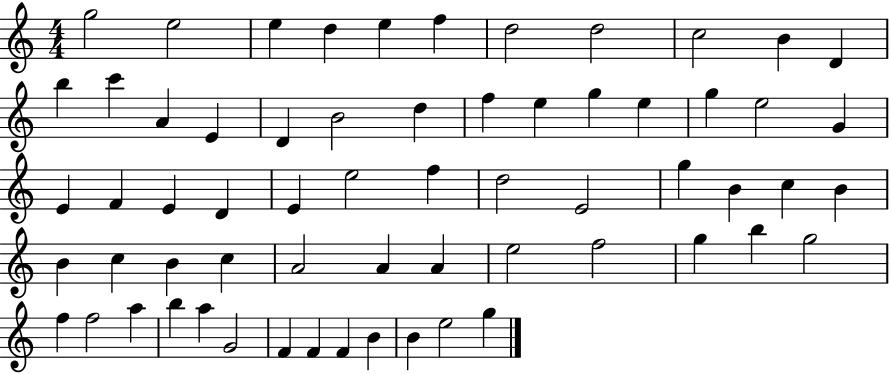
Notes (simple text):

G5/h E5/h E5/q D5/q E5/q F5/q D5/h D5/h C5/h B4/q D4/q B5/q C6/q A4/q E4/q D4/q B4/h D5/q F5/q E5/q G5/q E5/q G5/q E5/h G4/q E4/q F4/q E4/q D4/q E4/q E5/h F5/q D5/h E4/h G5/q B4/q C5/q B4/q B4/q C5/q B4/q C5/q A4/h A4/q A4/q E5/h F5/h G5/q B5/q G5/h F5/q F5/h A5/q B5/q A5/q G4/h F4/q F4/q F4/q B4/q B4/q E5/h G5/q